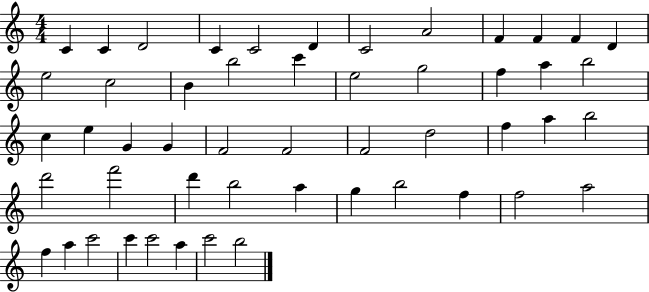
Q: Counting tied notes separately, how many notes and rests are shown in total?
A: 51